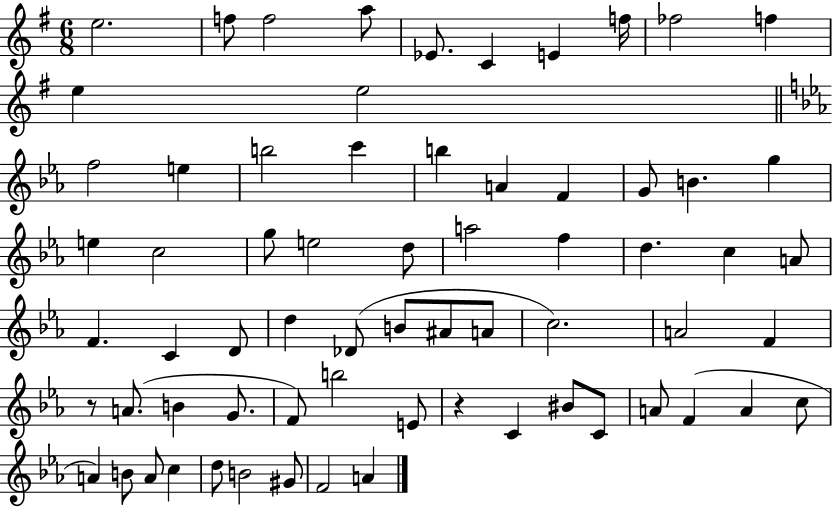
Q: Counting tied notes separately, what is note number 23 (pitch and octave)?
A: E5